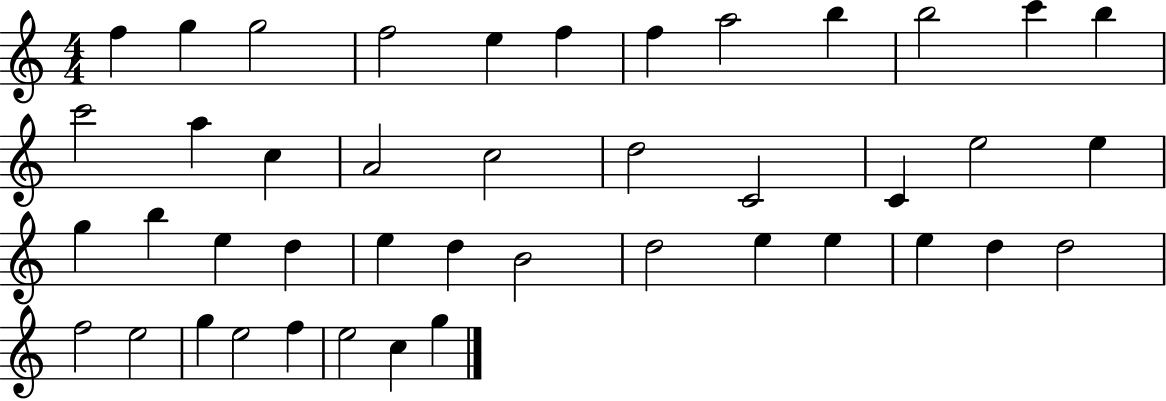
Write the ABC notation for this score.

X:1
T:
M:4/4
L:1/8
K:C
f2 g2 g4 | f4 e2 f2 | f2 a4 b2 | b4 c'2 b2 |
c'4 a2 c2 | A4 c4 | d4 C4 | C2 e4 e2 |
g2 b2 e2 d2 | e2 d2 B4 | d4 e2 e2 | e2 d2 d4 |
f4 e4 | g2 e4 f2 | e4 c2 g2 |]